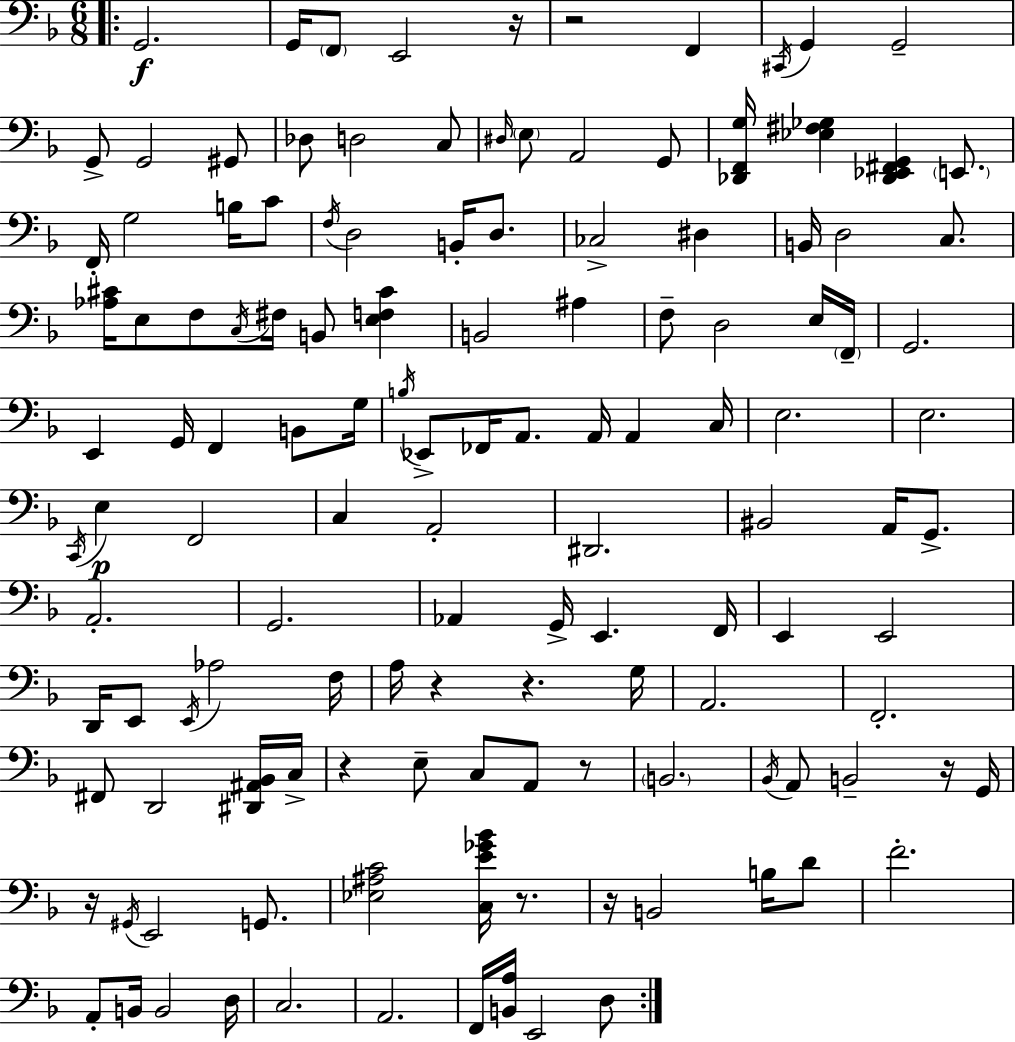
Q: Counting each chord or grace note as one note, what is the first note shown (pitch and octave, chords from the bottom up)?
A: G2